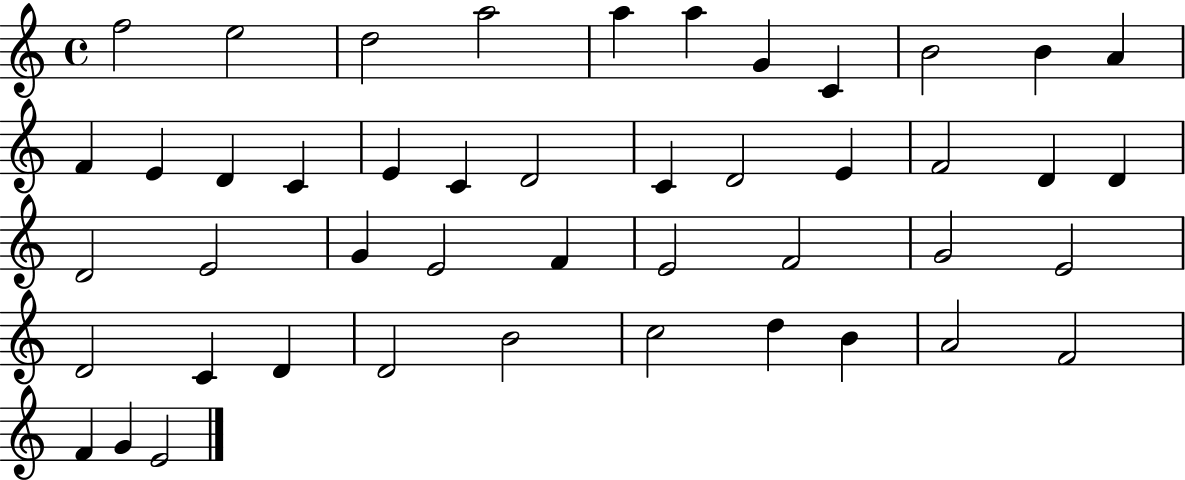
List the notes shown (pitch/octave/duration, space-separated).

F5/h E5/h D5/h A5/h A5/q A5/q G4/q C4/q B4/h B4/q A4/q F4/q E4/q D4/q C4/q E4/q C4/q D4/h C4/q D4/h E4/q F4/h D4/q D4/q D4/h E4/h G4/q E4/h F4/q E4/h F4/h G4/h E4/h D4/h C4/q D4/q D4/h B4/h C5/h D5/q B4/q A4/h F4/h F4/q G4/q E4/h